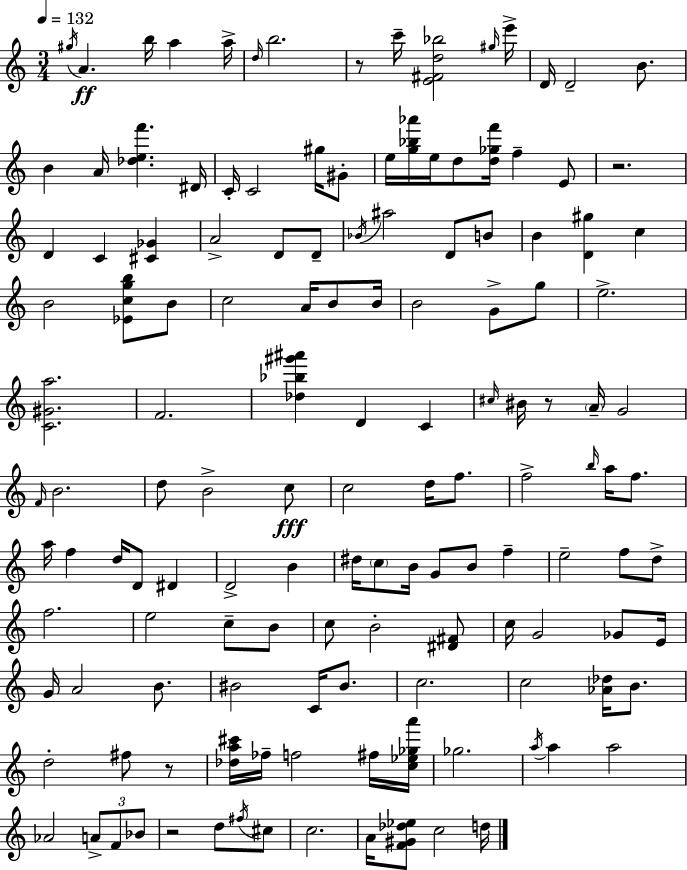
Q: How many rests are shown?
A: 5